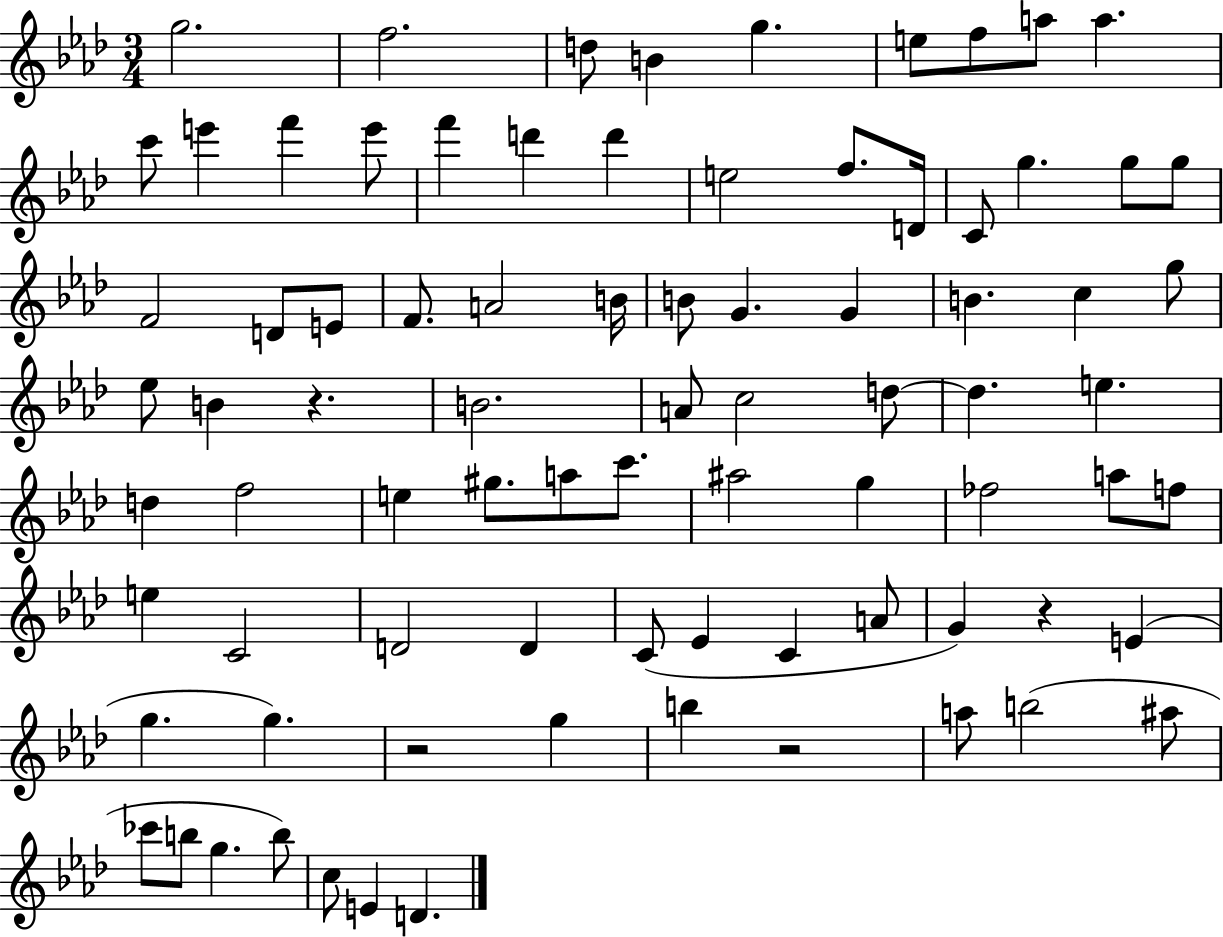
X:1
T:
M:3/4
L:1/8
K:Ab
g6 | f6 | =d =B2 g3 | =e f =a =a3 |
c' =e'2 f'2 =e' | f'2 =d'2 =d'2 | =e4 f3/2 =D/2 | C g3 g g |
F4 =D =E | F3/2 =A4 =B/2 | =B G3 G2 | =B3 c2 g |
e =B2 z3 | =B6 | =A c4 =d- | =d3 =e3 |
=d2 f4 | =e2 ^g3/2 =a c'3/2 | ^a4 g2 | _f4 =a =f |
=e2 C4 | =D4 =D2 | (C E2 C2 =A | G2) z2 (=E2 |
g3 g3) | z4 g2 | =b2 z4 | =a (=b4 ^a |
_c' =b g3 =b) | c =E2 =D3 |]